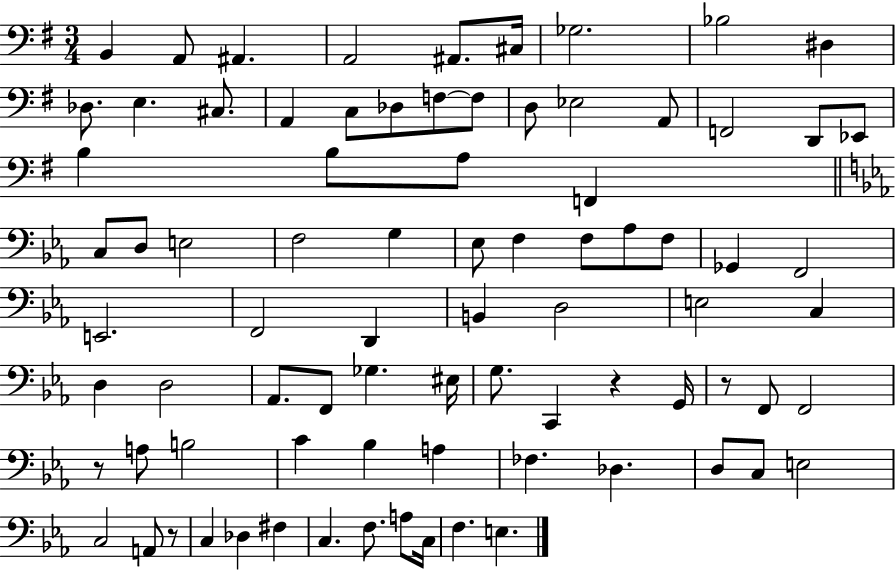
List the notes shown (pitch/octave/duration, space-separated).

B2/q A2/e A#2/q. A2/h A#2/e. C#3/s Gb3/h. Bb3/h D#3/q Db3/e. E3/q. C#3/e. A2/q C3/e Db3/e F3/e F3/e D3/e Eb3/h A2/e F2/h D2/e Eb2/e B3/q B3/e A3/e F2/q C3/e D3/e E3/h F3/h G3/q Eb3/e F3/q F3/e Ab3/e F3/e Gb2/q F2/h E2/h. F2/h D2/q B2/q D3/h E3/h C3/q D3/q D3/h Ab2/e. F2/e Gb3/q. E#3/s G3/e. C2/q R/q G2/s R/e F2/e F2/h R/e A3/e B3/h C4/q Bb3/q A3/q Fb3/q. Db3/q. D3/e C3/e E3/h C3/h A2/e R/e C3/q Db3/q F#3/q C3/q. F3/e. A3/e C3/s F3/q. E3/q.